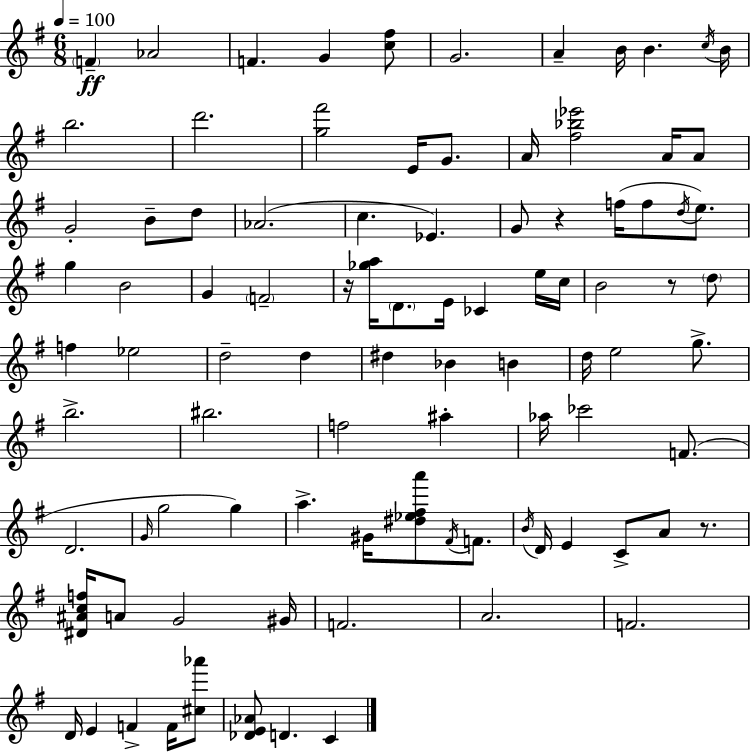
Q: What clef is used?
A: treble